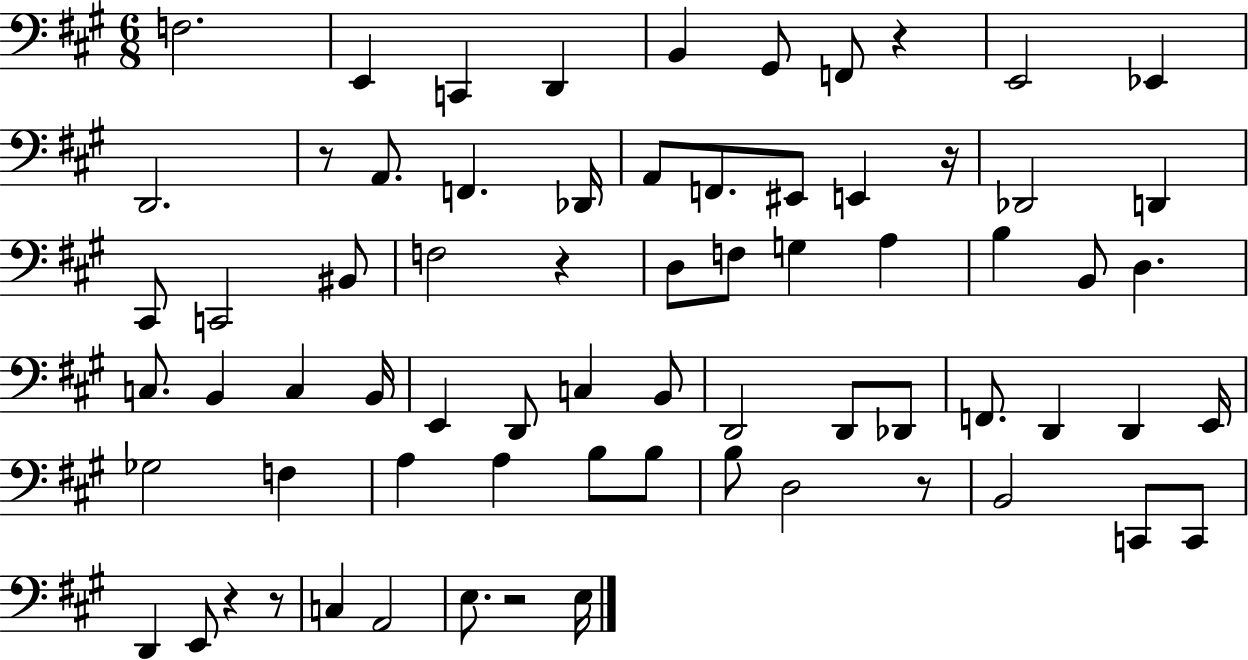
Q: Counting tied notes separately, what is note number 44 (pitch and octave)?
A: D2